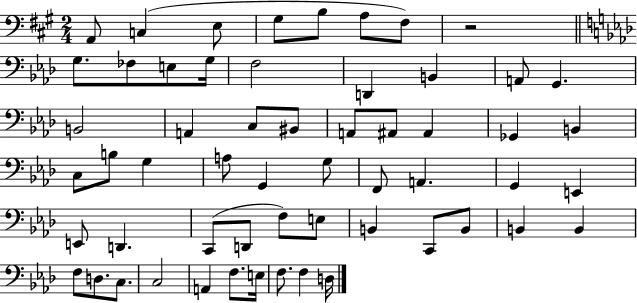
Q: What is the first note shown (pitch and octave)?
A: A2